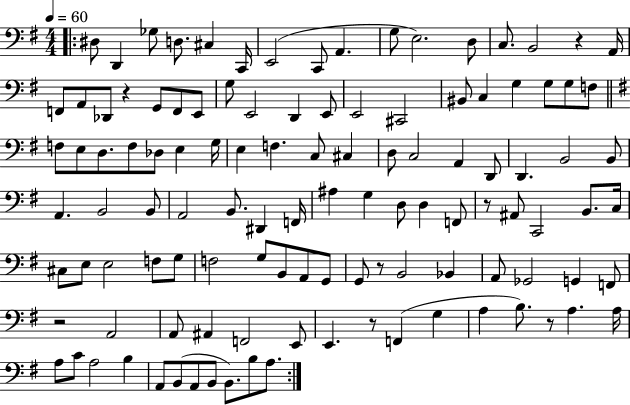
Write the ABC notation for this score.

X:1
T:
M:4/4
L:1/8
Q:1/4=60
K:G clef=bass
|: ^D, =D,,2 _G, =D,3/2 ^C,2 =C,,/2 | (E,,4 C,, A,,3 | G, E,6) D, | C,3/2 B,,4 z2 A,,/2 |
=F,, A,, _D,, z2 G,, =F,, E,, | G, E,,4 D,,2 E,, | E,,4 ^C,,4 | ^B,, C,2 G,2 G, G, =F, ||
K:G clef=bass
=F, E, D,3/2 =F, _D, E,2 G,/2 | E,2 =F,3 C, ^C,2 | D, C,4 A,,2 D,, | D,,3 B,,4 B,, |
A,,3 B,,4 B,, | A,,4 B,,3/2 ^D,,2 =F,,/2 | ^A,2 G,2 D, D,2 =F,, | z ^A,, C,,4 B,,3/2 C,/2 |
^C, E, E,4 =F, G, | =F,4 G, B,, A,, G,, | G,, z B,,4 _B,,2 | A,, _G,,4 =G,,2 =F,, |
z4 A,,4 | A,, ^A,,2 =F,,4 E,, | E,,3 z (=F,,2 G,2 | A,2 B,3/2) z A,3 A,/2 |
A, C A,4 B,2 | A,, (B,, A,, B,, B,,3/2) B, A,3/2 :|